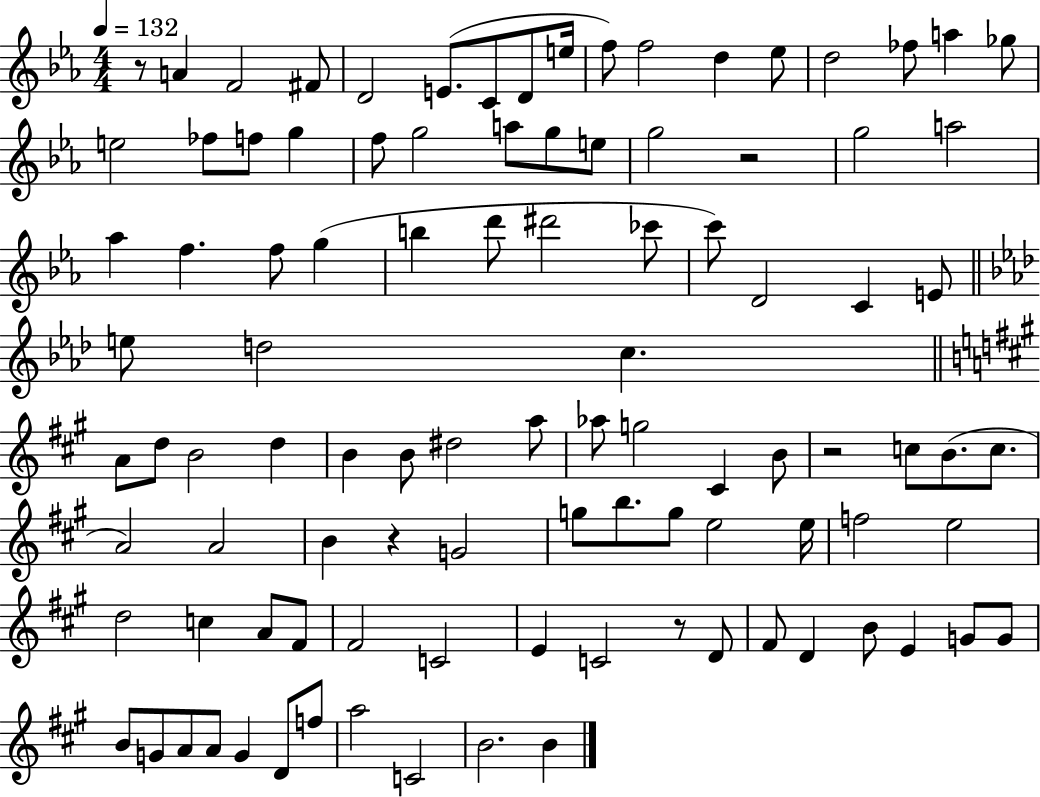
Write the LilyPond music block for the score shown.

{
  \clef treble
  \numericTimeSignature
  \time 4/4
  \key ees \major
  \tempo 4 = 132
  r8 a'4 f'2 fis'8 | d'2 e'8.( c'8 d'8 e''16 | f''8) f''2 d''4 ees''8 | d''2 fes''8 a''4 ges''8 | \break e''2 fes''8 f''8 g''4 | f''8 g''2 a''8 g''8 e''8 | g''2 r2 | g''2 a''2 | \break aes''4 f''4. f''8 g''4( | b''4 d'''8 dis'''2 ces'''8 | c'''8) d'2 c'4 e'8 | \bar "||" \break \key aes \major e''8 d''2 c''4. | \bar "||" \break \key a \major a'8 d''8 b'2 d''4 | b'4 b'8 dis''2 a''8 | aes''8 g''2 cis'4 b'8 | r2 c''8 b'8.( c''8. | \break a'2) a'2 | b'4 r4 g'2 | g''8 b''8. g''8 e''2 e''16 | f''2 e''2 | \break d''2 c''4 a'8 fis'8 | fis'2 c'2 | e'4 c'2 r8 d'8 | fis'8 d'4 b'8 e'4 g'8 g'8 | \break b'8 g'8 a'8 a'8 g'4 d'8 f''8 | a''2 c'2 | b'2. b'4 | \bar "|."
}